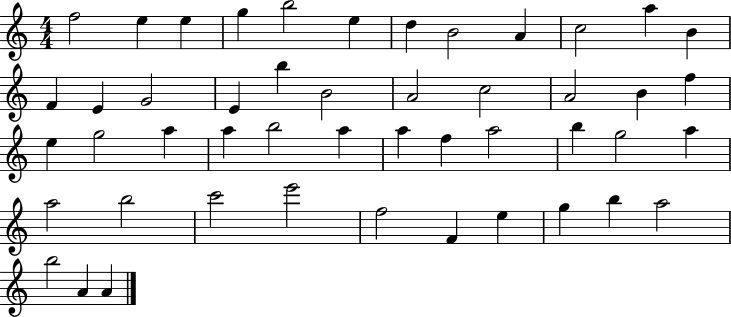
F5/h E5/q E5/q G5/q B5/h E5/q D5/q B4/h A4/q C5/h A5/q B4/q F4/q E4/q G4/h E4/q B5/q B4/h A4/h C5/h A4/h B4/q F5/q E5/q G5/h A5/q A5/q B5/h A5/q A5/q F5/q A5/h B5/q G5/h A5/q A5/h B5/h C6/h E6/h F5/h F4/q E5/q G5/q B5/q A5/h B5/h A4/q A4/q